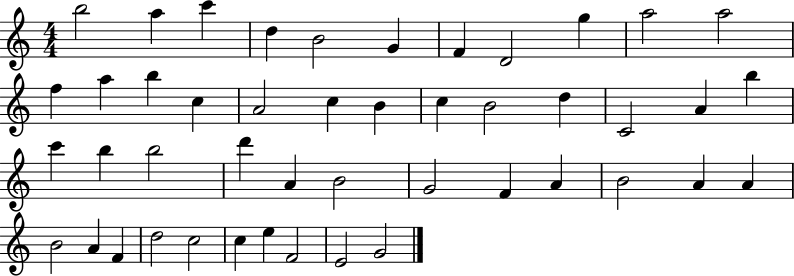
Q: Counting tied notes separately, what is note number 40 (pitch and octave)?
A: D5